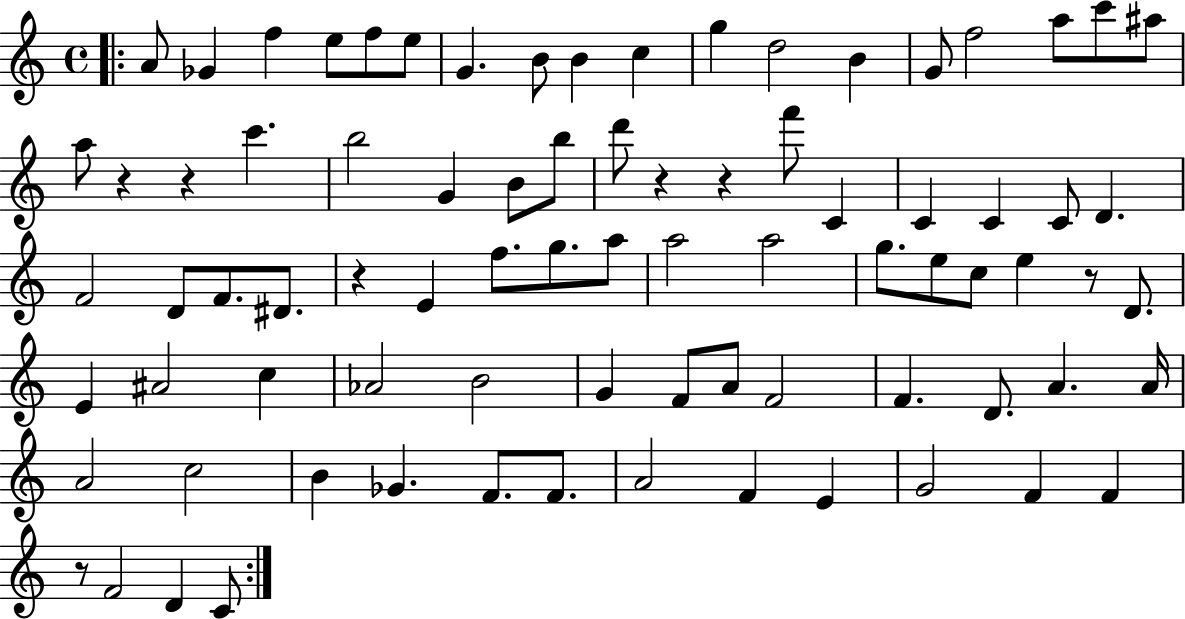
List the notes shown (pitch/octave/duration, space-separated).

A4/e Gb4/q F5/q E5/e F5/e E5/e G4/q. B4/e B4/q C5/q G5/q D5/h B4/q G4/e F5/h A5/e C6/e A#5/e A5/e R/q R/q C6/q. B5/h G4/q B4/e B5/e D6/e R/q R/q F6/e C4/q C4/q C4/q C4/e D4/q. F4/h D4/e F4/e. D#4/e. R/q E4/q F5/e. G5/e. A5/e A5/h A5/h G5/e. E5/e C5/e E5/q R/e D4/e. E4/q A#4/h C5/q Ab4/h B4/h G4/q F4/e A4/e F4/h F4/q. D4/e. A4/q. A4/s A4/h C5/h B4/q Gb4/q. F4/e. F4/e. A4/h F4/q E4/q G4/h F4/q F4/q R/e F4/h D4/q C4/e